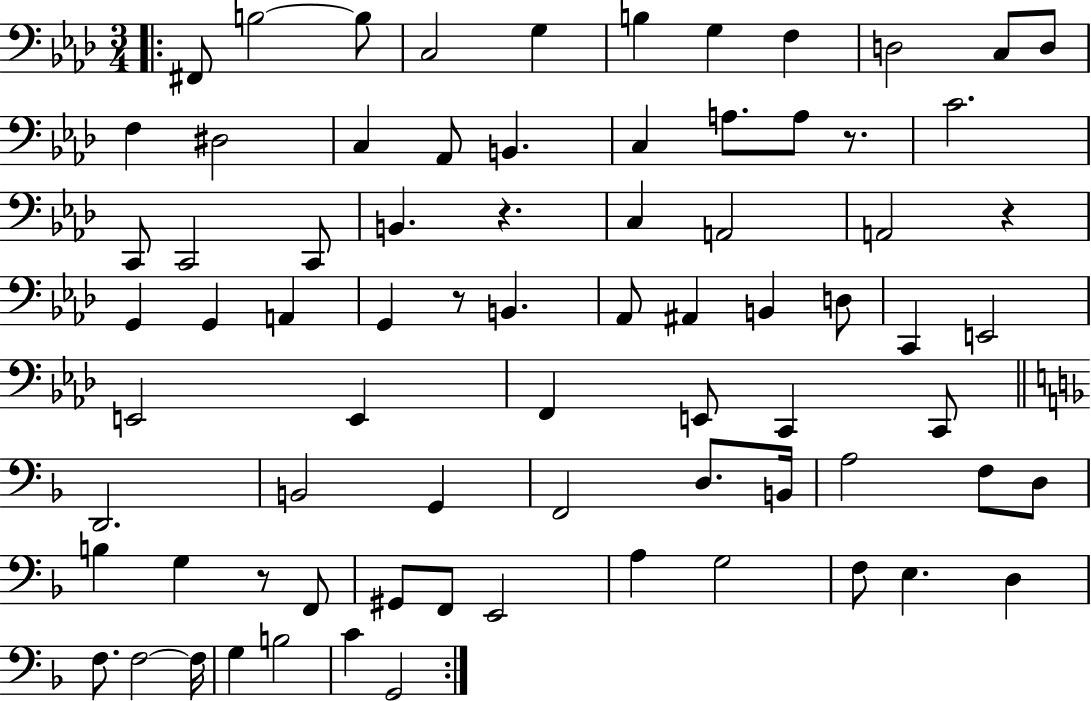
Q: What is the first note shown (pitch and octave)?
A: F#2